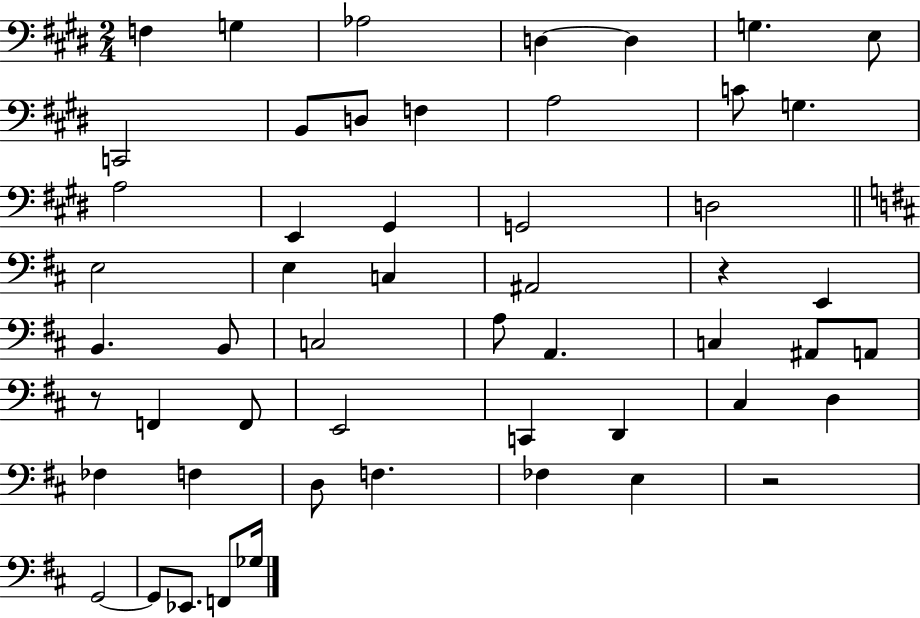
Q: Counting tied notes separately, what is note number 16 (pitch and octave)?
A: E2